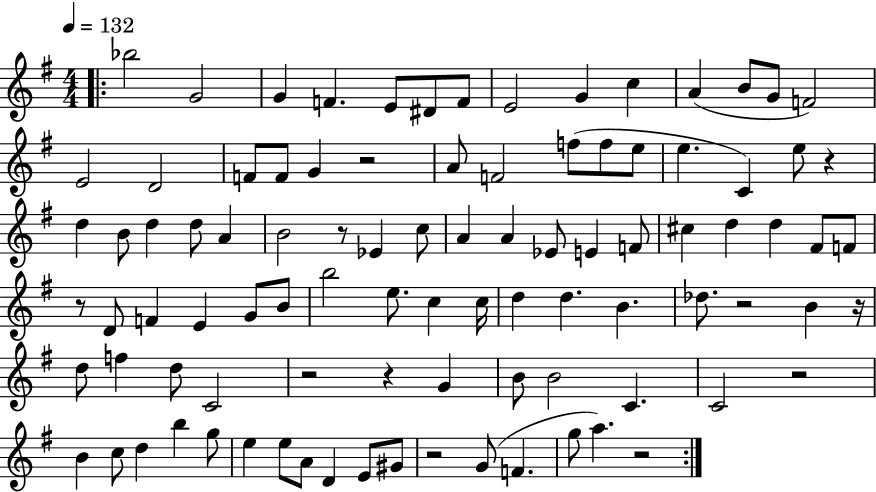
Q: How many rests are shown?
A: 11